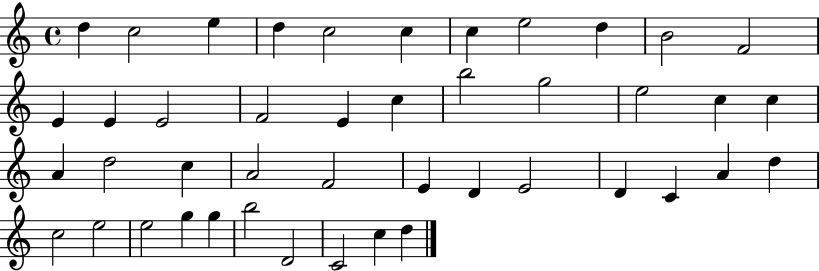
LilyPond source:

{
  \clef treble
  \time 4/4
  \defaultTimeSignature
  \key c \major
  d''4 c''2 e''4 | d''4 c''2 c''4 | c''4 e''2 d''4 | b'2 f'2 | \break e'4 e'4 e'2 | f'2 e'4 c''4 | b''2 g''2 | e''2 c''4 c''4 | \break a'4 d''2 c''4 | a'2 f'2 | e'4 d'4 e'2 | d'4 c'4 a'4 d''4 | \break c''2 e''2 | e''2 g''4 g''4 | b''2 d'2 | c'2 c''4 d''4 | \break \bar "|."
}